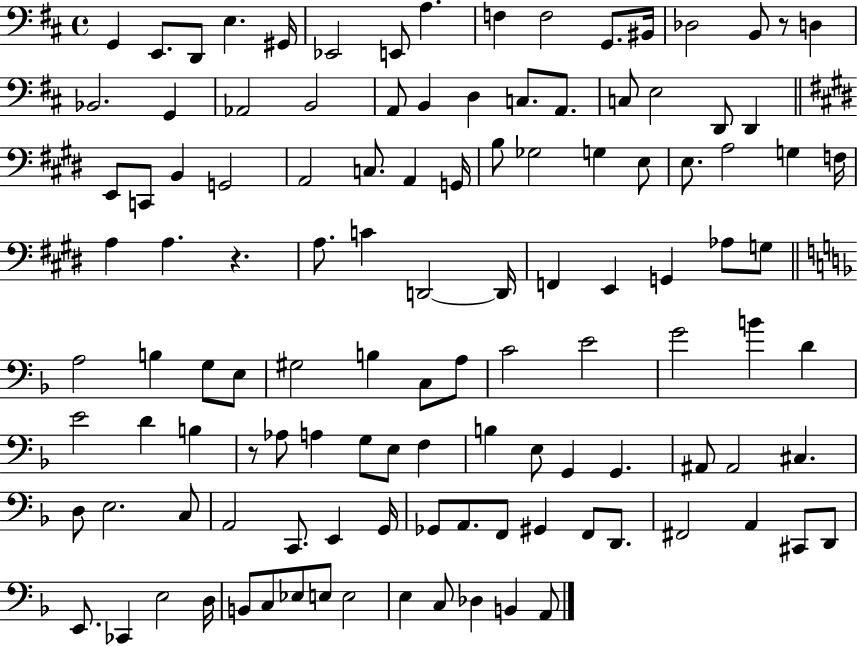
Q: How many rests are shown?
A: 3